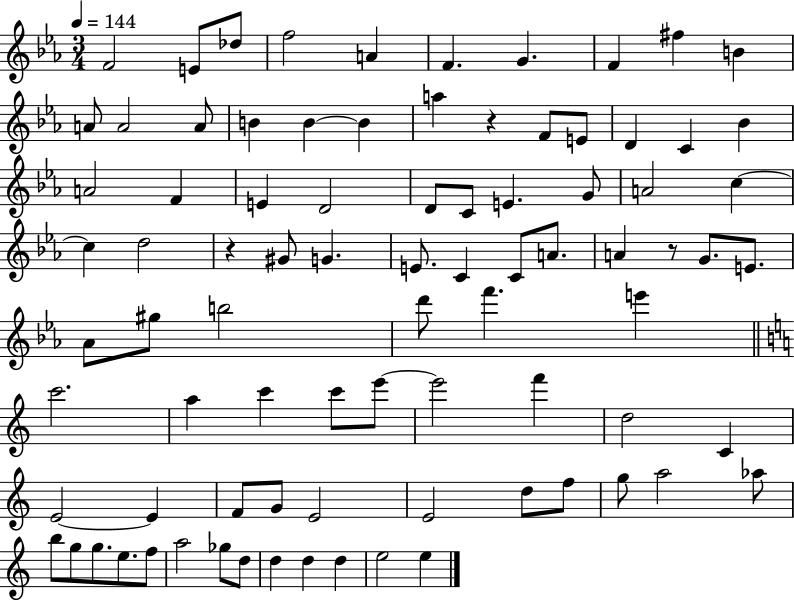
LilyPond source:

{
  \clef treble
  \numericTimeSignature
  \time 3/4
  \key ees \major
  \tempo 4 = 144
  f'2 e'8 des''8 | f''2 a'4 | f'4. g'4. | f'4 fis''4 b'4 | \break a'8 a'2 a'8 | b'4 b'4~ b'4 | a''4 r4 f'8 e'8 | d'4 c'4 bes'4 | \break a'2 f'4 | e'4 d'2 | d'8 c'8 e'4. g'8 | a'2 c''4~ | \break c''4 d''2 | r4 gis'8 g'4. | e'8. c'4 c'8 a'8. | a'4 r8 g'8. e'8. | \break aes'8 gis''8 b''2 | d'''8 f'''4. e'''4 | \bar "||" \break \key c \major c'''2. | a''4 c'''4 c'''8 e'''8~ | e'''2 f'''4 | d''2 c'4 | \break e'2~ e'4 | f'8 g'8 e'2 | e'2 d''8 f''8 | g''8 a''2 aes''8 | \break b''8 g''8 g''8. e''8. f''8 | a''2 ges''8 d''8 | d''4 d''4 d''4 | e''2 e''4 | \break \bar "|."
}